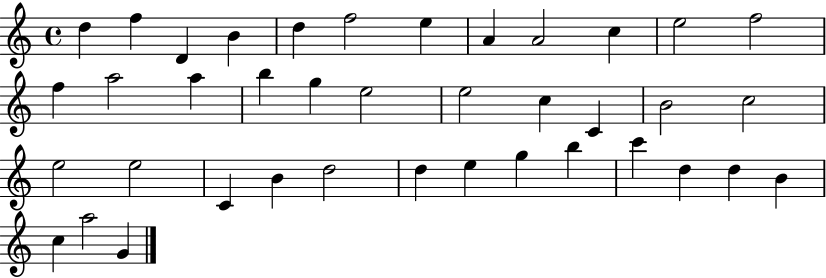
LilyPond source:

{
  \clef treble
  \time 4/4
  \defaultTimeSignature
  \key c \major
  d''4 f''4 d'4 b'4 | d''4 f''2 e''4 | a'4 a'2 c''4 | e''2 f''2 | \break f''4 a''2 a''4 | b''4 g''4 e''2 | e''2 c''4 c'4 | b'2 c''2 | \break e''2 e''2 | c'4 b'4 d''2 | d''4 e''4 g''4 b''4 | c'''4 d''4 d''4 b'4 | \break c''4 a''2 g'4 | \bar "|."
}